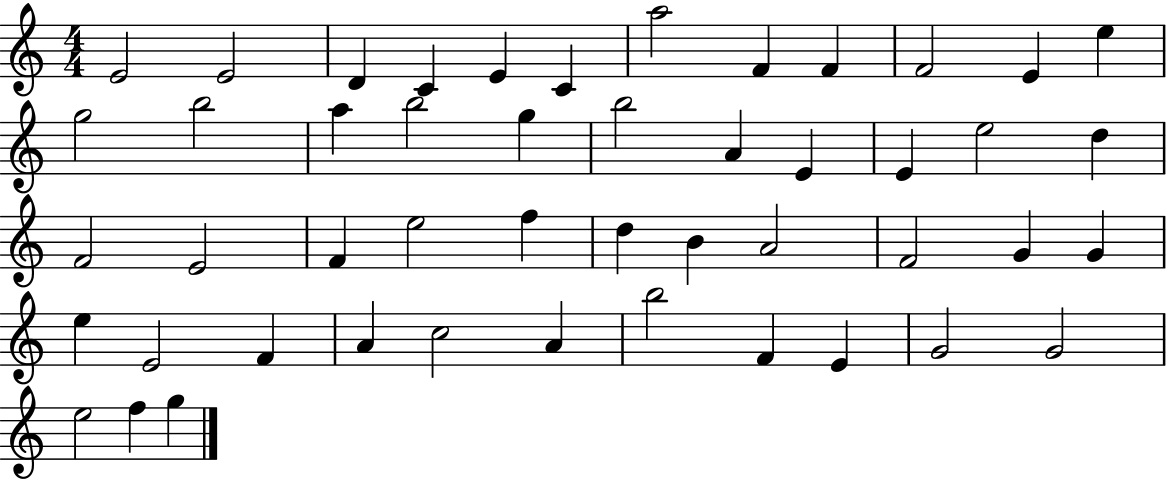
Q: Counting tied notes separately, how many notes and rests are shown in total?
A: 48